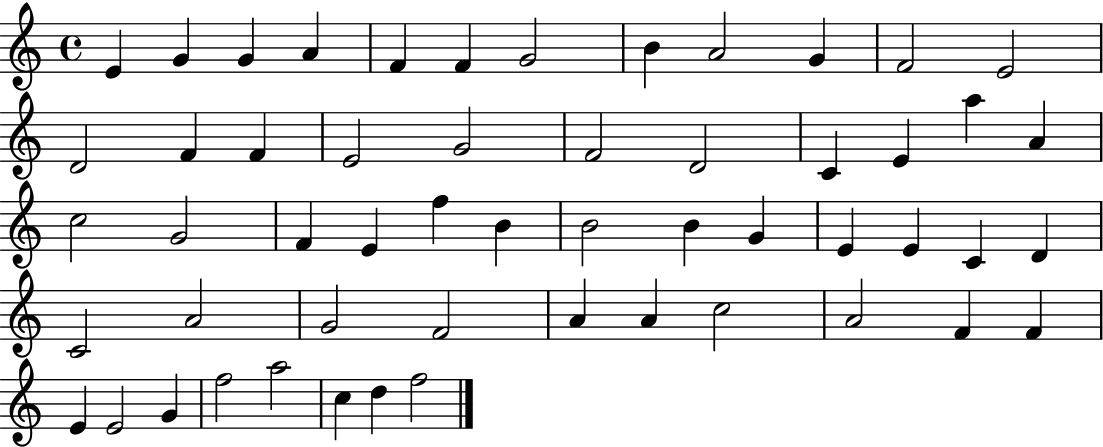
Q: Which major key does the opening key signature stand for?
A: C major